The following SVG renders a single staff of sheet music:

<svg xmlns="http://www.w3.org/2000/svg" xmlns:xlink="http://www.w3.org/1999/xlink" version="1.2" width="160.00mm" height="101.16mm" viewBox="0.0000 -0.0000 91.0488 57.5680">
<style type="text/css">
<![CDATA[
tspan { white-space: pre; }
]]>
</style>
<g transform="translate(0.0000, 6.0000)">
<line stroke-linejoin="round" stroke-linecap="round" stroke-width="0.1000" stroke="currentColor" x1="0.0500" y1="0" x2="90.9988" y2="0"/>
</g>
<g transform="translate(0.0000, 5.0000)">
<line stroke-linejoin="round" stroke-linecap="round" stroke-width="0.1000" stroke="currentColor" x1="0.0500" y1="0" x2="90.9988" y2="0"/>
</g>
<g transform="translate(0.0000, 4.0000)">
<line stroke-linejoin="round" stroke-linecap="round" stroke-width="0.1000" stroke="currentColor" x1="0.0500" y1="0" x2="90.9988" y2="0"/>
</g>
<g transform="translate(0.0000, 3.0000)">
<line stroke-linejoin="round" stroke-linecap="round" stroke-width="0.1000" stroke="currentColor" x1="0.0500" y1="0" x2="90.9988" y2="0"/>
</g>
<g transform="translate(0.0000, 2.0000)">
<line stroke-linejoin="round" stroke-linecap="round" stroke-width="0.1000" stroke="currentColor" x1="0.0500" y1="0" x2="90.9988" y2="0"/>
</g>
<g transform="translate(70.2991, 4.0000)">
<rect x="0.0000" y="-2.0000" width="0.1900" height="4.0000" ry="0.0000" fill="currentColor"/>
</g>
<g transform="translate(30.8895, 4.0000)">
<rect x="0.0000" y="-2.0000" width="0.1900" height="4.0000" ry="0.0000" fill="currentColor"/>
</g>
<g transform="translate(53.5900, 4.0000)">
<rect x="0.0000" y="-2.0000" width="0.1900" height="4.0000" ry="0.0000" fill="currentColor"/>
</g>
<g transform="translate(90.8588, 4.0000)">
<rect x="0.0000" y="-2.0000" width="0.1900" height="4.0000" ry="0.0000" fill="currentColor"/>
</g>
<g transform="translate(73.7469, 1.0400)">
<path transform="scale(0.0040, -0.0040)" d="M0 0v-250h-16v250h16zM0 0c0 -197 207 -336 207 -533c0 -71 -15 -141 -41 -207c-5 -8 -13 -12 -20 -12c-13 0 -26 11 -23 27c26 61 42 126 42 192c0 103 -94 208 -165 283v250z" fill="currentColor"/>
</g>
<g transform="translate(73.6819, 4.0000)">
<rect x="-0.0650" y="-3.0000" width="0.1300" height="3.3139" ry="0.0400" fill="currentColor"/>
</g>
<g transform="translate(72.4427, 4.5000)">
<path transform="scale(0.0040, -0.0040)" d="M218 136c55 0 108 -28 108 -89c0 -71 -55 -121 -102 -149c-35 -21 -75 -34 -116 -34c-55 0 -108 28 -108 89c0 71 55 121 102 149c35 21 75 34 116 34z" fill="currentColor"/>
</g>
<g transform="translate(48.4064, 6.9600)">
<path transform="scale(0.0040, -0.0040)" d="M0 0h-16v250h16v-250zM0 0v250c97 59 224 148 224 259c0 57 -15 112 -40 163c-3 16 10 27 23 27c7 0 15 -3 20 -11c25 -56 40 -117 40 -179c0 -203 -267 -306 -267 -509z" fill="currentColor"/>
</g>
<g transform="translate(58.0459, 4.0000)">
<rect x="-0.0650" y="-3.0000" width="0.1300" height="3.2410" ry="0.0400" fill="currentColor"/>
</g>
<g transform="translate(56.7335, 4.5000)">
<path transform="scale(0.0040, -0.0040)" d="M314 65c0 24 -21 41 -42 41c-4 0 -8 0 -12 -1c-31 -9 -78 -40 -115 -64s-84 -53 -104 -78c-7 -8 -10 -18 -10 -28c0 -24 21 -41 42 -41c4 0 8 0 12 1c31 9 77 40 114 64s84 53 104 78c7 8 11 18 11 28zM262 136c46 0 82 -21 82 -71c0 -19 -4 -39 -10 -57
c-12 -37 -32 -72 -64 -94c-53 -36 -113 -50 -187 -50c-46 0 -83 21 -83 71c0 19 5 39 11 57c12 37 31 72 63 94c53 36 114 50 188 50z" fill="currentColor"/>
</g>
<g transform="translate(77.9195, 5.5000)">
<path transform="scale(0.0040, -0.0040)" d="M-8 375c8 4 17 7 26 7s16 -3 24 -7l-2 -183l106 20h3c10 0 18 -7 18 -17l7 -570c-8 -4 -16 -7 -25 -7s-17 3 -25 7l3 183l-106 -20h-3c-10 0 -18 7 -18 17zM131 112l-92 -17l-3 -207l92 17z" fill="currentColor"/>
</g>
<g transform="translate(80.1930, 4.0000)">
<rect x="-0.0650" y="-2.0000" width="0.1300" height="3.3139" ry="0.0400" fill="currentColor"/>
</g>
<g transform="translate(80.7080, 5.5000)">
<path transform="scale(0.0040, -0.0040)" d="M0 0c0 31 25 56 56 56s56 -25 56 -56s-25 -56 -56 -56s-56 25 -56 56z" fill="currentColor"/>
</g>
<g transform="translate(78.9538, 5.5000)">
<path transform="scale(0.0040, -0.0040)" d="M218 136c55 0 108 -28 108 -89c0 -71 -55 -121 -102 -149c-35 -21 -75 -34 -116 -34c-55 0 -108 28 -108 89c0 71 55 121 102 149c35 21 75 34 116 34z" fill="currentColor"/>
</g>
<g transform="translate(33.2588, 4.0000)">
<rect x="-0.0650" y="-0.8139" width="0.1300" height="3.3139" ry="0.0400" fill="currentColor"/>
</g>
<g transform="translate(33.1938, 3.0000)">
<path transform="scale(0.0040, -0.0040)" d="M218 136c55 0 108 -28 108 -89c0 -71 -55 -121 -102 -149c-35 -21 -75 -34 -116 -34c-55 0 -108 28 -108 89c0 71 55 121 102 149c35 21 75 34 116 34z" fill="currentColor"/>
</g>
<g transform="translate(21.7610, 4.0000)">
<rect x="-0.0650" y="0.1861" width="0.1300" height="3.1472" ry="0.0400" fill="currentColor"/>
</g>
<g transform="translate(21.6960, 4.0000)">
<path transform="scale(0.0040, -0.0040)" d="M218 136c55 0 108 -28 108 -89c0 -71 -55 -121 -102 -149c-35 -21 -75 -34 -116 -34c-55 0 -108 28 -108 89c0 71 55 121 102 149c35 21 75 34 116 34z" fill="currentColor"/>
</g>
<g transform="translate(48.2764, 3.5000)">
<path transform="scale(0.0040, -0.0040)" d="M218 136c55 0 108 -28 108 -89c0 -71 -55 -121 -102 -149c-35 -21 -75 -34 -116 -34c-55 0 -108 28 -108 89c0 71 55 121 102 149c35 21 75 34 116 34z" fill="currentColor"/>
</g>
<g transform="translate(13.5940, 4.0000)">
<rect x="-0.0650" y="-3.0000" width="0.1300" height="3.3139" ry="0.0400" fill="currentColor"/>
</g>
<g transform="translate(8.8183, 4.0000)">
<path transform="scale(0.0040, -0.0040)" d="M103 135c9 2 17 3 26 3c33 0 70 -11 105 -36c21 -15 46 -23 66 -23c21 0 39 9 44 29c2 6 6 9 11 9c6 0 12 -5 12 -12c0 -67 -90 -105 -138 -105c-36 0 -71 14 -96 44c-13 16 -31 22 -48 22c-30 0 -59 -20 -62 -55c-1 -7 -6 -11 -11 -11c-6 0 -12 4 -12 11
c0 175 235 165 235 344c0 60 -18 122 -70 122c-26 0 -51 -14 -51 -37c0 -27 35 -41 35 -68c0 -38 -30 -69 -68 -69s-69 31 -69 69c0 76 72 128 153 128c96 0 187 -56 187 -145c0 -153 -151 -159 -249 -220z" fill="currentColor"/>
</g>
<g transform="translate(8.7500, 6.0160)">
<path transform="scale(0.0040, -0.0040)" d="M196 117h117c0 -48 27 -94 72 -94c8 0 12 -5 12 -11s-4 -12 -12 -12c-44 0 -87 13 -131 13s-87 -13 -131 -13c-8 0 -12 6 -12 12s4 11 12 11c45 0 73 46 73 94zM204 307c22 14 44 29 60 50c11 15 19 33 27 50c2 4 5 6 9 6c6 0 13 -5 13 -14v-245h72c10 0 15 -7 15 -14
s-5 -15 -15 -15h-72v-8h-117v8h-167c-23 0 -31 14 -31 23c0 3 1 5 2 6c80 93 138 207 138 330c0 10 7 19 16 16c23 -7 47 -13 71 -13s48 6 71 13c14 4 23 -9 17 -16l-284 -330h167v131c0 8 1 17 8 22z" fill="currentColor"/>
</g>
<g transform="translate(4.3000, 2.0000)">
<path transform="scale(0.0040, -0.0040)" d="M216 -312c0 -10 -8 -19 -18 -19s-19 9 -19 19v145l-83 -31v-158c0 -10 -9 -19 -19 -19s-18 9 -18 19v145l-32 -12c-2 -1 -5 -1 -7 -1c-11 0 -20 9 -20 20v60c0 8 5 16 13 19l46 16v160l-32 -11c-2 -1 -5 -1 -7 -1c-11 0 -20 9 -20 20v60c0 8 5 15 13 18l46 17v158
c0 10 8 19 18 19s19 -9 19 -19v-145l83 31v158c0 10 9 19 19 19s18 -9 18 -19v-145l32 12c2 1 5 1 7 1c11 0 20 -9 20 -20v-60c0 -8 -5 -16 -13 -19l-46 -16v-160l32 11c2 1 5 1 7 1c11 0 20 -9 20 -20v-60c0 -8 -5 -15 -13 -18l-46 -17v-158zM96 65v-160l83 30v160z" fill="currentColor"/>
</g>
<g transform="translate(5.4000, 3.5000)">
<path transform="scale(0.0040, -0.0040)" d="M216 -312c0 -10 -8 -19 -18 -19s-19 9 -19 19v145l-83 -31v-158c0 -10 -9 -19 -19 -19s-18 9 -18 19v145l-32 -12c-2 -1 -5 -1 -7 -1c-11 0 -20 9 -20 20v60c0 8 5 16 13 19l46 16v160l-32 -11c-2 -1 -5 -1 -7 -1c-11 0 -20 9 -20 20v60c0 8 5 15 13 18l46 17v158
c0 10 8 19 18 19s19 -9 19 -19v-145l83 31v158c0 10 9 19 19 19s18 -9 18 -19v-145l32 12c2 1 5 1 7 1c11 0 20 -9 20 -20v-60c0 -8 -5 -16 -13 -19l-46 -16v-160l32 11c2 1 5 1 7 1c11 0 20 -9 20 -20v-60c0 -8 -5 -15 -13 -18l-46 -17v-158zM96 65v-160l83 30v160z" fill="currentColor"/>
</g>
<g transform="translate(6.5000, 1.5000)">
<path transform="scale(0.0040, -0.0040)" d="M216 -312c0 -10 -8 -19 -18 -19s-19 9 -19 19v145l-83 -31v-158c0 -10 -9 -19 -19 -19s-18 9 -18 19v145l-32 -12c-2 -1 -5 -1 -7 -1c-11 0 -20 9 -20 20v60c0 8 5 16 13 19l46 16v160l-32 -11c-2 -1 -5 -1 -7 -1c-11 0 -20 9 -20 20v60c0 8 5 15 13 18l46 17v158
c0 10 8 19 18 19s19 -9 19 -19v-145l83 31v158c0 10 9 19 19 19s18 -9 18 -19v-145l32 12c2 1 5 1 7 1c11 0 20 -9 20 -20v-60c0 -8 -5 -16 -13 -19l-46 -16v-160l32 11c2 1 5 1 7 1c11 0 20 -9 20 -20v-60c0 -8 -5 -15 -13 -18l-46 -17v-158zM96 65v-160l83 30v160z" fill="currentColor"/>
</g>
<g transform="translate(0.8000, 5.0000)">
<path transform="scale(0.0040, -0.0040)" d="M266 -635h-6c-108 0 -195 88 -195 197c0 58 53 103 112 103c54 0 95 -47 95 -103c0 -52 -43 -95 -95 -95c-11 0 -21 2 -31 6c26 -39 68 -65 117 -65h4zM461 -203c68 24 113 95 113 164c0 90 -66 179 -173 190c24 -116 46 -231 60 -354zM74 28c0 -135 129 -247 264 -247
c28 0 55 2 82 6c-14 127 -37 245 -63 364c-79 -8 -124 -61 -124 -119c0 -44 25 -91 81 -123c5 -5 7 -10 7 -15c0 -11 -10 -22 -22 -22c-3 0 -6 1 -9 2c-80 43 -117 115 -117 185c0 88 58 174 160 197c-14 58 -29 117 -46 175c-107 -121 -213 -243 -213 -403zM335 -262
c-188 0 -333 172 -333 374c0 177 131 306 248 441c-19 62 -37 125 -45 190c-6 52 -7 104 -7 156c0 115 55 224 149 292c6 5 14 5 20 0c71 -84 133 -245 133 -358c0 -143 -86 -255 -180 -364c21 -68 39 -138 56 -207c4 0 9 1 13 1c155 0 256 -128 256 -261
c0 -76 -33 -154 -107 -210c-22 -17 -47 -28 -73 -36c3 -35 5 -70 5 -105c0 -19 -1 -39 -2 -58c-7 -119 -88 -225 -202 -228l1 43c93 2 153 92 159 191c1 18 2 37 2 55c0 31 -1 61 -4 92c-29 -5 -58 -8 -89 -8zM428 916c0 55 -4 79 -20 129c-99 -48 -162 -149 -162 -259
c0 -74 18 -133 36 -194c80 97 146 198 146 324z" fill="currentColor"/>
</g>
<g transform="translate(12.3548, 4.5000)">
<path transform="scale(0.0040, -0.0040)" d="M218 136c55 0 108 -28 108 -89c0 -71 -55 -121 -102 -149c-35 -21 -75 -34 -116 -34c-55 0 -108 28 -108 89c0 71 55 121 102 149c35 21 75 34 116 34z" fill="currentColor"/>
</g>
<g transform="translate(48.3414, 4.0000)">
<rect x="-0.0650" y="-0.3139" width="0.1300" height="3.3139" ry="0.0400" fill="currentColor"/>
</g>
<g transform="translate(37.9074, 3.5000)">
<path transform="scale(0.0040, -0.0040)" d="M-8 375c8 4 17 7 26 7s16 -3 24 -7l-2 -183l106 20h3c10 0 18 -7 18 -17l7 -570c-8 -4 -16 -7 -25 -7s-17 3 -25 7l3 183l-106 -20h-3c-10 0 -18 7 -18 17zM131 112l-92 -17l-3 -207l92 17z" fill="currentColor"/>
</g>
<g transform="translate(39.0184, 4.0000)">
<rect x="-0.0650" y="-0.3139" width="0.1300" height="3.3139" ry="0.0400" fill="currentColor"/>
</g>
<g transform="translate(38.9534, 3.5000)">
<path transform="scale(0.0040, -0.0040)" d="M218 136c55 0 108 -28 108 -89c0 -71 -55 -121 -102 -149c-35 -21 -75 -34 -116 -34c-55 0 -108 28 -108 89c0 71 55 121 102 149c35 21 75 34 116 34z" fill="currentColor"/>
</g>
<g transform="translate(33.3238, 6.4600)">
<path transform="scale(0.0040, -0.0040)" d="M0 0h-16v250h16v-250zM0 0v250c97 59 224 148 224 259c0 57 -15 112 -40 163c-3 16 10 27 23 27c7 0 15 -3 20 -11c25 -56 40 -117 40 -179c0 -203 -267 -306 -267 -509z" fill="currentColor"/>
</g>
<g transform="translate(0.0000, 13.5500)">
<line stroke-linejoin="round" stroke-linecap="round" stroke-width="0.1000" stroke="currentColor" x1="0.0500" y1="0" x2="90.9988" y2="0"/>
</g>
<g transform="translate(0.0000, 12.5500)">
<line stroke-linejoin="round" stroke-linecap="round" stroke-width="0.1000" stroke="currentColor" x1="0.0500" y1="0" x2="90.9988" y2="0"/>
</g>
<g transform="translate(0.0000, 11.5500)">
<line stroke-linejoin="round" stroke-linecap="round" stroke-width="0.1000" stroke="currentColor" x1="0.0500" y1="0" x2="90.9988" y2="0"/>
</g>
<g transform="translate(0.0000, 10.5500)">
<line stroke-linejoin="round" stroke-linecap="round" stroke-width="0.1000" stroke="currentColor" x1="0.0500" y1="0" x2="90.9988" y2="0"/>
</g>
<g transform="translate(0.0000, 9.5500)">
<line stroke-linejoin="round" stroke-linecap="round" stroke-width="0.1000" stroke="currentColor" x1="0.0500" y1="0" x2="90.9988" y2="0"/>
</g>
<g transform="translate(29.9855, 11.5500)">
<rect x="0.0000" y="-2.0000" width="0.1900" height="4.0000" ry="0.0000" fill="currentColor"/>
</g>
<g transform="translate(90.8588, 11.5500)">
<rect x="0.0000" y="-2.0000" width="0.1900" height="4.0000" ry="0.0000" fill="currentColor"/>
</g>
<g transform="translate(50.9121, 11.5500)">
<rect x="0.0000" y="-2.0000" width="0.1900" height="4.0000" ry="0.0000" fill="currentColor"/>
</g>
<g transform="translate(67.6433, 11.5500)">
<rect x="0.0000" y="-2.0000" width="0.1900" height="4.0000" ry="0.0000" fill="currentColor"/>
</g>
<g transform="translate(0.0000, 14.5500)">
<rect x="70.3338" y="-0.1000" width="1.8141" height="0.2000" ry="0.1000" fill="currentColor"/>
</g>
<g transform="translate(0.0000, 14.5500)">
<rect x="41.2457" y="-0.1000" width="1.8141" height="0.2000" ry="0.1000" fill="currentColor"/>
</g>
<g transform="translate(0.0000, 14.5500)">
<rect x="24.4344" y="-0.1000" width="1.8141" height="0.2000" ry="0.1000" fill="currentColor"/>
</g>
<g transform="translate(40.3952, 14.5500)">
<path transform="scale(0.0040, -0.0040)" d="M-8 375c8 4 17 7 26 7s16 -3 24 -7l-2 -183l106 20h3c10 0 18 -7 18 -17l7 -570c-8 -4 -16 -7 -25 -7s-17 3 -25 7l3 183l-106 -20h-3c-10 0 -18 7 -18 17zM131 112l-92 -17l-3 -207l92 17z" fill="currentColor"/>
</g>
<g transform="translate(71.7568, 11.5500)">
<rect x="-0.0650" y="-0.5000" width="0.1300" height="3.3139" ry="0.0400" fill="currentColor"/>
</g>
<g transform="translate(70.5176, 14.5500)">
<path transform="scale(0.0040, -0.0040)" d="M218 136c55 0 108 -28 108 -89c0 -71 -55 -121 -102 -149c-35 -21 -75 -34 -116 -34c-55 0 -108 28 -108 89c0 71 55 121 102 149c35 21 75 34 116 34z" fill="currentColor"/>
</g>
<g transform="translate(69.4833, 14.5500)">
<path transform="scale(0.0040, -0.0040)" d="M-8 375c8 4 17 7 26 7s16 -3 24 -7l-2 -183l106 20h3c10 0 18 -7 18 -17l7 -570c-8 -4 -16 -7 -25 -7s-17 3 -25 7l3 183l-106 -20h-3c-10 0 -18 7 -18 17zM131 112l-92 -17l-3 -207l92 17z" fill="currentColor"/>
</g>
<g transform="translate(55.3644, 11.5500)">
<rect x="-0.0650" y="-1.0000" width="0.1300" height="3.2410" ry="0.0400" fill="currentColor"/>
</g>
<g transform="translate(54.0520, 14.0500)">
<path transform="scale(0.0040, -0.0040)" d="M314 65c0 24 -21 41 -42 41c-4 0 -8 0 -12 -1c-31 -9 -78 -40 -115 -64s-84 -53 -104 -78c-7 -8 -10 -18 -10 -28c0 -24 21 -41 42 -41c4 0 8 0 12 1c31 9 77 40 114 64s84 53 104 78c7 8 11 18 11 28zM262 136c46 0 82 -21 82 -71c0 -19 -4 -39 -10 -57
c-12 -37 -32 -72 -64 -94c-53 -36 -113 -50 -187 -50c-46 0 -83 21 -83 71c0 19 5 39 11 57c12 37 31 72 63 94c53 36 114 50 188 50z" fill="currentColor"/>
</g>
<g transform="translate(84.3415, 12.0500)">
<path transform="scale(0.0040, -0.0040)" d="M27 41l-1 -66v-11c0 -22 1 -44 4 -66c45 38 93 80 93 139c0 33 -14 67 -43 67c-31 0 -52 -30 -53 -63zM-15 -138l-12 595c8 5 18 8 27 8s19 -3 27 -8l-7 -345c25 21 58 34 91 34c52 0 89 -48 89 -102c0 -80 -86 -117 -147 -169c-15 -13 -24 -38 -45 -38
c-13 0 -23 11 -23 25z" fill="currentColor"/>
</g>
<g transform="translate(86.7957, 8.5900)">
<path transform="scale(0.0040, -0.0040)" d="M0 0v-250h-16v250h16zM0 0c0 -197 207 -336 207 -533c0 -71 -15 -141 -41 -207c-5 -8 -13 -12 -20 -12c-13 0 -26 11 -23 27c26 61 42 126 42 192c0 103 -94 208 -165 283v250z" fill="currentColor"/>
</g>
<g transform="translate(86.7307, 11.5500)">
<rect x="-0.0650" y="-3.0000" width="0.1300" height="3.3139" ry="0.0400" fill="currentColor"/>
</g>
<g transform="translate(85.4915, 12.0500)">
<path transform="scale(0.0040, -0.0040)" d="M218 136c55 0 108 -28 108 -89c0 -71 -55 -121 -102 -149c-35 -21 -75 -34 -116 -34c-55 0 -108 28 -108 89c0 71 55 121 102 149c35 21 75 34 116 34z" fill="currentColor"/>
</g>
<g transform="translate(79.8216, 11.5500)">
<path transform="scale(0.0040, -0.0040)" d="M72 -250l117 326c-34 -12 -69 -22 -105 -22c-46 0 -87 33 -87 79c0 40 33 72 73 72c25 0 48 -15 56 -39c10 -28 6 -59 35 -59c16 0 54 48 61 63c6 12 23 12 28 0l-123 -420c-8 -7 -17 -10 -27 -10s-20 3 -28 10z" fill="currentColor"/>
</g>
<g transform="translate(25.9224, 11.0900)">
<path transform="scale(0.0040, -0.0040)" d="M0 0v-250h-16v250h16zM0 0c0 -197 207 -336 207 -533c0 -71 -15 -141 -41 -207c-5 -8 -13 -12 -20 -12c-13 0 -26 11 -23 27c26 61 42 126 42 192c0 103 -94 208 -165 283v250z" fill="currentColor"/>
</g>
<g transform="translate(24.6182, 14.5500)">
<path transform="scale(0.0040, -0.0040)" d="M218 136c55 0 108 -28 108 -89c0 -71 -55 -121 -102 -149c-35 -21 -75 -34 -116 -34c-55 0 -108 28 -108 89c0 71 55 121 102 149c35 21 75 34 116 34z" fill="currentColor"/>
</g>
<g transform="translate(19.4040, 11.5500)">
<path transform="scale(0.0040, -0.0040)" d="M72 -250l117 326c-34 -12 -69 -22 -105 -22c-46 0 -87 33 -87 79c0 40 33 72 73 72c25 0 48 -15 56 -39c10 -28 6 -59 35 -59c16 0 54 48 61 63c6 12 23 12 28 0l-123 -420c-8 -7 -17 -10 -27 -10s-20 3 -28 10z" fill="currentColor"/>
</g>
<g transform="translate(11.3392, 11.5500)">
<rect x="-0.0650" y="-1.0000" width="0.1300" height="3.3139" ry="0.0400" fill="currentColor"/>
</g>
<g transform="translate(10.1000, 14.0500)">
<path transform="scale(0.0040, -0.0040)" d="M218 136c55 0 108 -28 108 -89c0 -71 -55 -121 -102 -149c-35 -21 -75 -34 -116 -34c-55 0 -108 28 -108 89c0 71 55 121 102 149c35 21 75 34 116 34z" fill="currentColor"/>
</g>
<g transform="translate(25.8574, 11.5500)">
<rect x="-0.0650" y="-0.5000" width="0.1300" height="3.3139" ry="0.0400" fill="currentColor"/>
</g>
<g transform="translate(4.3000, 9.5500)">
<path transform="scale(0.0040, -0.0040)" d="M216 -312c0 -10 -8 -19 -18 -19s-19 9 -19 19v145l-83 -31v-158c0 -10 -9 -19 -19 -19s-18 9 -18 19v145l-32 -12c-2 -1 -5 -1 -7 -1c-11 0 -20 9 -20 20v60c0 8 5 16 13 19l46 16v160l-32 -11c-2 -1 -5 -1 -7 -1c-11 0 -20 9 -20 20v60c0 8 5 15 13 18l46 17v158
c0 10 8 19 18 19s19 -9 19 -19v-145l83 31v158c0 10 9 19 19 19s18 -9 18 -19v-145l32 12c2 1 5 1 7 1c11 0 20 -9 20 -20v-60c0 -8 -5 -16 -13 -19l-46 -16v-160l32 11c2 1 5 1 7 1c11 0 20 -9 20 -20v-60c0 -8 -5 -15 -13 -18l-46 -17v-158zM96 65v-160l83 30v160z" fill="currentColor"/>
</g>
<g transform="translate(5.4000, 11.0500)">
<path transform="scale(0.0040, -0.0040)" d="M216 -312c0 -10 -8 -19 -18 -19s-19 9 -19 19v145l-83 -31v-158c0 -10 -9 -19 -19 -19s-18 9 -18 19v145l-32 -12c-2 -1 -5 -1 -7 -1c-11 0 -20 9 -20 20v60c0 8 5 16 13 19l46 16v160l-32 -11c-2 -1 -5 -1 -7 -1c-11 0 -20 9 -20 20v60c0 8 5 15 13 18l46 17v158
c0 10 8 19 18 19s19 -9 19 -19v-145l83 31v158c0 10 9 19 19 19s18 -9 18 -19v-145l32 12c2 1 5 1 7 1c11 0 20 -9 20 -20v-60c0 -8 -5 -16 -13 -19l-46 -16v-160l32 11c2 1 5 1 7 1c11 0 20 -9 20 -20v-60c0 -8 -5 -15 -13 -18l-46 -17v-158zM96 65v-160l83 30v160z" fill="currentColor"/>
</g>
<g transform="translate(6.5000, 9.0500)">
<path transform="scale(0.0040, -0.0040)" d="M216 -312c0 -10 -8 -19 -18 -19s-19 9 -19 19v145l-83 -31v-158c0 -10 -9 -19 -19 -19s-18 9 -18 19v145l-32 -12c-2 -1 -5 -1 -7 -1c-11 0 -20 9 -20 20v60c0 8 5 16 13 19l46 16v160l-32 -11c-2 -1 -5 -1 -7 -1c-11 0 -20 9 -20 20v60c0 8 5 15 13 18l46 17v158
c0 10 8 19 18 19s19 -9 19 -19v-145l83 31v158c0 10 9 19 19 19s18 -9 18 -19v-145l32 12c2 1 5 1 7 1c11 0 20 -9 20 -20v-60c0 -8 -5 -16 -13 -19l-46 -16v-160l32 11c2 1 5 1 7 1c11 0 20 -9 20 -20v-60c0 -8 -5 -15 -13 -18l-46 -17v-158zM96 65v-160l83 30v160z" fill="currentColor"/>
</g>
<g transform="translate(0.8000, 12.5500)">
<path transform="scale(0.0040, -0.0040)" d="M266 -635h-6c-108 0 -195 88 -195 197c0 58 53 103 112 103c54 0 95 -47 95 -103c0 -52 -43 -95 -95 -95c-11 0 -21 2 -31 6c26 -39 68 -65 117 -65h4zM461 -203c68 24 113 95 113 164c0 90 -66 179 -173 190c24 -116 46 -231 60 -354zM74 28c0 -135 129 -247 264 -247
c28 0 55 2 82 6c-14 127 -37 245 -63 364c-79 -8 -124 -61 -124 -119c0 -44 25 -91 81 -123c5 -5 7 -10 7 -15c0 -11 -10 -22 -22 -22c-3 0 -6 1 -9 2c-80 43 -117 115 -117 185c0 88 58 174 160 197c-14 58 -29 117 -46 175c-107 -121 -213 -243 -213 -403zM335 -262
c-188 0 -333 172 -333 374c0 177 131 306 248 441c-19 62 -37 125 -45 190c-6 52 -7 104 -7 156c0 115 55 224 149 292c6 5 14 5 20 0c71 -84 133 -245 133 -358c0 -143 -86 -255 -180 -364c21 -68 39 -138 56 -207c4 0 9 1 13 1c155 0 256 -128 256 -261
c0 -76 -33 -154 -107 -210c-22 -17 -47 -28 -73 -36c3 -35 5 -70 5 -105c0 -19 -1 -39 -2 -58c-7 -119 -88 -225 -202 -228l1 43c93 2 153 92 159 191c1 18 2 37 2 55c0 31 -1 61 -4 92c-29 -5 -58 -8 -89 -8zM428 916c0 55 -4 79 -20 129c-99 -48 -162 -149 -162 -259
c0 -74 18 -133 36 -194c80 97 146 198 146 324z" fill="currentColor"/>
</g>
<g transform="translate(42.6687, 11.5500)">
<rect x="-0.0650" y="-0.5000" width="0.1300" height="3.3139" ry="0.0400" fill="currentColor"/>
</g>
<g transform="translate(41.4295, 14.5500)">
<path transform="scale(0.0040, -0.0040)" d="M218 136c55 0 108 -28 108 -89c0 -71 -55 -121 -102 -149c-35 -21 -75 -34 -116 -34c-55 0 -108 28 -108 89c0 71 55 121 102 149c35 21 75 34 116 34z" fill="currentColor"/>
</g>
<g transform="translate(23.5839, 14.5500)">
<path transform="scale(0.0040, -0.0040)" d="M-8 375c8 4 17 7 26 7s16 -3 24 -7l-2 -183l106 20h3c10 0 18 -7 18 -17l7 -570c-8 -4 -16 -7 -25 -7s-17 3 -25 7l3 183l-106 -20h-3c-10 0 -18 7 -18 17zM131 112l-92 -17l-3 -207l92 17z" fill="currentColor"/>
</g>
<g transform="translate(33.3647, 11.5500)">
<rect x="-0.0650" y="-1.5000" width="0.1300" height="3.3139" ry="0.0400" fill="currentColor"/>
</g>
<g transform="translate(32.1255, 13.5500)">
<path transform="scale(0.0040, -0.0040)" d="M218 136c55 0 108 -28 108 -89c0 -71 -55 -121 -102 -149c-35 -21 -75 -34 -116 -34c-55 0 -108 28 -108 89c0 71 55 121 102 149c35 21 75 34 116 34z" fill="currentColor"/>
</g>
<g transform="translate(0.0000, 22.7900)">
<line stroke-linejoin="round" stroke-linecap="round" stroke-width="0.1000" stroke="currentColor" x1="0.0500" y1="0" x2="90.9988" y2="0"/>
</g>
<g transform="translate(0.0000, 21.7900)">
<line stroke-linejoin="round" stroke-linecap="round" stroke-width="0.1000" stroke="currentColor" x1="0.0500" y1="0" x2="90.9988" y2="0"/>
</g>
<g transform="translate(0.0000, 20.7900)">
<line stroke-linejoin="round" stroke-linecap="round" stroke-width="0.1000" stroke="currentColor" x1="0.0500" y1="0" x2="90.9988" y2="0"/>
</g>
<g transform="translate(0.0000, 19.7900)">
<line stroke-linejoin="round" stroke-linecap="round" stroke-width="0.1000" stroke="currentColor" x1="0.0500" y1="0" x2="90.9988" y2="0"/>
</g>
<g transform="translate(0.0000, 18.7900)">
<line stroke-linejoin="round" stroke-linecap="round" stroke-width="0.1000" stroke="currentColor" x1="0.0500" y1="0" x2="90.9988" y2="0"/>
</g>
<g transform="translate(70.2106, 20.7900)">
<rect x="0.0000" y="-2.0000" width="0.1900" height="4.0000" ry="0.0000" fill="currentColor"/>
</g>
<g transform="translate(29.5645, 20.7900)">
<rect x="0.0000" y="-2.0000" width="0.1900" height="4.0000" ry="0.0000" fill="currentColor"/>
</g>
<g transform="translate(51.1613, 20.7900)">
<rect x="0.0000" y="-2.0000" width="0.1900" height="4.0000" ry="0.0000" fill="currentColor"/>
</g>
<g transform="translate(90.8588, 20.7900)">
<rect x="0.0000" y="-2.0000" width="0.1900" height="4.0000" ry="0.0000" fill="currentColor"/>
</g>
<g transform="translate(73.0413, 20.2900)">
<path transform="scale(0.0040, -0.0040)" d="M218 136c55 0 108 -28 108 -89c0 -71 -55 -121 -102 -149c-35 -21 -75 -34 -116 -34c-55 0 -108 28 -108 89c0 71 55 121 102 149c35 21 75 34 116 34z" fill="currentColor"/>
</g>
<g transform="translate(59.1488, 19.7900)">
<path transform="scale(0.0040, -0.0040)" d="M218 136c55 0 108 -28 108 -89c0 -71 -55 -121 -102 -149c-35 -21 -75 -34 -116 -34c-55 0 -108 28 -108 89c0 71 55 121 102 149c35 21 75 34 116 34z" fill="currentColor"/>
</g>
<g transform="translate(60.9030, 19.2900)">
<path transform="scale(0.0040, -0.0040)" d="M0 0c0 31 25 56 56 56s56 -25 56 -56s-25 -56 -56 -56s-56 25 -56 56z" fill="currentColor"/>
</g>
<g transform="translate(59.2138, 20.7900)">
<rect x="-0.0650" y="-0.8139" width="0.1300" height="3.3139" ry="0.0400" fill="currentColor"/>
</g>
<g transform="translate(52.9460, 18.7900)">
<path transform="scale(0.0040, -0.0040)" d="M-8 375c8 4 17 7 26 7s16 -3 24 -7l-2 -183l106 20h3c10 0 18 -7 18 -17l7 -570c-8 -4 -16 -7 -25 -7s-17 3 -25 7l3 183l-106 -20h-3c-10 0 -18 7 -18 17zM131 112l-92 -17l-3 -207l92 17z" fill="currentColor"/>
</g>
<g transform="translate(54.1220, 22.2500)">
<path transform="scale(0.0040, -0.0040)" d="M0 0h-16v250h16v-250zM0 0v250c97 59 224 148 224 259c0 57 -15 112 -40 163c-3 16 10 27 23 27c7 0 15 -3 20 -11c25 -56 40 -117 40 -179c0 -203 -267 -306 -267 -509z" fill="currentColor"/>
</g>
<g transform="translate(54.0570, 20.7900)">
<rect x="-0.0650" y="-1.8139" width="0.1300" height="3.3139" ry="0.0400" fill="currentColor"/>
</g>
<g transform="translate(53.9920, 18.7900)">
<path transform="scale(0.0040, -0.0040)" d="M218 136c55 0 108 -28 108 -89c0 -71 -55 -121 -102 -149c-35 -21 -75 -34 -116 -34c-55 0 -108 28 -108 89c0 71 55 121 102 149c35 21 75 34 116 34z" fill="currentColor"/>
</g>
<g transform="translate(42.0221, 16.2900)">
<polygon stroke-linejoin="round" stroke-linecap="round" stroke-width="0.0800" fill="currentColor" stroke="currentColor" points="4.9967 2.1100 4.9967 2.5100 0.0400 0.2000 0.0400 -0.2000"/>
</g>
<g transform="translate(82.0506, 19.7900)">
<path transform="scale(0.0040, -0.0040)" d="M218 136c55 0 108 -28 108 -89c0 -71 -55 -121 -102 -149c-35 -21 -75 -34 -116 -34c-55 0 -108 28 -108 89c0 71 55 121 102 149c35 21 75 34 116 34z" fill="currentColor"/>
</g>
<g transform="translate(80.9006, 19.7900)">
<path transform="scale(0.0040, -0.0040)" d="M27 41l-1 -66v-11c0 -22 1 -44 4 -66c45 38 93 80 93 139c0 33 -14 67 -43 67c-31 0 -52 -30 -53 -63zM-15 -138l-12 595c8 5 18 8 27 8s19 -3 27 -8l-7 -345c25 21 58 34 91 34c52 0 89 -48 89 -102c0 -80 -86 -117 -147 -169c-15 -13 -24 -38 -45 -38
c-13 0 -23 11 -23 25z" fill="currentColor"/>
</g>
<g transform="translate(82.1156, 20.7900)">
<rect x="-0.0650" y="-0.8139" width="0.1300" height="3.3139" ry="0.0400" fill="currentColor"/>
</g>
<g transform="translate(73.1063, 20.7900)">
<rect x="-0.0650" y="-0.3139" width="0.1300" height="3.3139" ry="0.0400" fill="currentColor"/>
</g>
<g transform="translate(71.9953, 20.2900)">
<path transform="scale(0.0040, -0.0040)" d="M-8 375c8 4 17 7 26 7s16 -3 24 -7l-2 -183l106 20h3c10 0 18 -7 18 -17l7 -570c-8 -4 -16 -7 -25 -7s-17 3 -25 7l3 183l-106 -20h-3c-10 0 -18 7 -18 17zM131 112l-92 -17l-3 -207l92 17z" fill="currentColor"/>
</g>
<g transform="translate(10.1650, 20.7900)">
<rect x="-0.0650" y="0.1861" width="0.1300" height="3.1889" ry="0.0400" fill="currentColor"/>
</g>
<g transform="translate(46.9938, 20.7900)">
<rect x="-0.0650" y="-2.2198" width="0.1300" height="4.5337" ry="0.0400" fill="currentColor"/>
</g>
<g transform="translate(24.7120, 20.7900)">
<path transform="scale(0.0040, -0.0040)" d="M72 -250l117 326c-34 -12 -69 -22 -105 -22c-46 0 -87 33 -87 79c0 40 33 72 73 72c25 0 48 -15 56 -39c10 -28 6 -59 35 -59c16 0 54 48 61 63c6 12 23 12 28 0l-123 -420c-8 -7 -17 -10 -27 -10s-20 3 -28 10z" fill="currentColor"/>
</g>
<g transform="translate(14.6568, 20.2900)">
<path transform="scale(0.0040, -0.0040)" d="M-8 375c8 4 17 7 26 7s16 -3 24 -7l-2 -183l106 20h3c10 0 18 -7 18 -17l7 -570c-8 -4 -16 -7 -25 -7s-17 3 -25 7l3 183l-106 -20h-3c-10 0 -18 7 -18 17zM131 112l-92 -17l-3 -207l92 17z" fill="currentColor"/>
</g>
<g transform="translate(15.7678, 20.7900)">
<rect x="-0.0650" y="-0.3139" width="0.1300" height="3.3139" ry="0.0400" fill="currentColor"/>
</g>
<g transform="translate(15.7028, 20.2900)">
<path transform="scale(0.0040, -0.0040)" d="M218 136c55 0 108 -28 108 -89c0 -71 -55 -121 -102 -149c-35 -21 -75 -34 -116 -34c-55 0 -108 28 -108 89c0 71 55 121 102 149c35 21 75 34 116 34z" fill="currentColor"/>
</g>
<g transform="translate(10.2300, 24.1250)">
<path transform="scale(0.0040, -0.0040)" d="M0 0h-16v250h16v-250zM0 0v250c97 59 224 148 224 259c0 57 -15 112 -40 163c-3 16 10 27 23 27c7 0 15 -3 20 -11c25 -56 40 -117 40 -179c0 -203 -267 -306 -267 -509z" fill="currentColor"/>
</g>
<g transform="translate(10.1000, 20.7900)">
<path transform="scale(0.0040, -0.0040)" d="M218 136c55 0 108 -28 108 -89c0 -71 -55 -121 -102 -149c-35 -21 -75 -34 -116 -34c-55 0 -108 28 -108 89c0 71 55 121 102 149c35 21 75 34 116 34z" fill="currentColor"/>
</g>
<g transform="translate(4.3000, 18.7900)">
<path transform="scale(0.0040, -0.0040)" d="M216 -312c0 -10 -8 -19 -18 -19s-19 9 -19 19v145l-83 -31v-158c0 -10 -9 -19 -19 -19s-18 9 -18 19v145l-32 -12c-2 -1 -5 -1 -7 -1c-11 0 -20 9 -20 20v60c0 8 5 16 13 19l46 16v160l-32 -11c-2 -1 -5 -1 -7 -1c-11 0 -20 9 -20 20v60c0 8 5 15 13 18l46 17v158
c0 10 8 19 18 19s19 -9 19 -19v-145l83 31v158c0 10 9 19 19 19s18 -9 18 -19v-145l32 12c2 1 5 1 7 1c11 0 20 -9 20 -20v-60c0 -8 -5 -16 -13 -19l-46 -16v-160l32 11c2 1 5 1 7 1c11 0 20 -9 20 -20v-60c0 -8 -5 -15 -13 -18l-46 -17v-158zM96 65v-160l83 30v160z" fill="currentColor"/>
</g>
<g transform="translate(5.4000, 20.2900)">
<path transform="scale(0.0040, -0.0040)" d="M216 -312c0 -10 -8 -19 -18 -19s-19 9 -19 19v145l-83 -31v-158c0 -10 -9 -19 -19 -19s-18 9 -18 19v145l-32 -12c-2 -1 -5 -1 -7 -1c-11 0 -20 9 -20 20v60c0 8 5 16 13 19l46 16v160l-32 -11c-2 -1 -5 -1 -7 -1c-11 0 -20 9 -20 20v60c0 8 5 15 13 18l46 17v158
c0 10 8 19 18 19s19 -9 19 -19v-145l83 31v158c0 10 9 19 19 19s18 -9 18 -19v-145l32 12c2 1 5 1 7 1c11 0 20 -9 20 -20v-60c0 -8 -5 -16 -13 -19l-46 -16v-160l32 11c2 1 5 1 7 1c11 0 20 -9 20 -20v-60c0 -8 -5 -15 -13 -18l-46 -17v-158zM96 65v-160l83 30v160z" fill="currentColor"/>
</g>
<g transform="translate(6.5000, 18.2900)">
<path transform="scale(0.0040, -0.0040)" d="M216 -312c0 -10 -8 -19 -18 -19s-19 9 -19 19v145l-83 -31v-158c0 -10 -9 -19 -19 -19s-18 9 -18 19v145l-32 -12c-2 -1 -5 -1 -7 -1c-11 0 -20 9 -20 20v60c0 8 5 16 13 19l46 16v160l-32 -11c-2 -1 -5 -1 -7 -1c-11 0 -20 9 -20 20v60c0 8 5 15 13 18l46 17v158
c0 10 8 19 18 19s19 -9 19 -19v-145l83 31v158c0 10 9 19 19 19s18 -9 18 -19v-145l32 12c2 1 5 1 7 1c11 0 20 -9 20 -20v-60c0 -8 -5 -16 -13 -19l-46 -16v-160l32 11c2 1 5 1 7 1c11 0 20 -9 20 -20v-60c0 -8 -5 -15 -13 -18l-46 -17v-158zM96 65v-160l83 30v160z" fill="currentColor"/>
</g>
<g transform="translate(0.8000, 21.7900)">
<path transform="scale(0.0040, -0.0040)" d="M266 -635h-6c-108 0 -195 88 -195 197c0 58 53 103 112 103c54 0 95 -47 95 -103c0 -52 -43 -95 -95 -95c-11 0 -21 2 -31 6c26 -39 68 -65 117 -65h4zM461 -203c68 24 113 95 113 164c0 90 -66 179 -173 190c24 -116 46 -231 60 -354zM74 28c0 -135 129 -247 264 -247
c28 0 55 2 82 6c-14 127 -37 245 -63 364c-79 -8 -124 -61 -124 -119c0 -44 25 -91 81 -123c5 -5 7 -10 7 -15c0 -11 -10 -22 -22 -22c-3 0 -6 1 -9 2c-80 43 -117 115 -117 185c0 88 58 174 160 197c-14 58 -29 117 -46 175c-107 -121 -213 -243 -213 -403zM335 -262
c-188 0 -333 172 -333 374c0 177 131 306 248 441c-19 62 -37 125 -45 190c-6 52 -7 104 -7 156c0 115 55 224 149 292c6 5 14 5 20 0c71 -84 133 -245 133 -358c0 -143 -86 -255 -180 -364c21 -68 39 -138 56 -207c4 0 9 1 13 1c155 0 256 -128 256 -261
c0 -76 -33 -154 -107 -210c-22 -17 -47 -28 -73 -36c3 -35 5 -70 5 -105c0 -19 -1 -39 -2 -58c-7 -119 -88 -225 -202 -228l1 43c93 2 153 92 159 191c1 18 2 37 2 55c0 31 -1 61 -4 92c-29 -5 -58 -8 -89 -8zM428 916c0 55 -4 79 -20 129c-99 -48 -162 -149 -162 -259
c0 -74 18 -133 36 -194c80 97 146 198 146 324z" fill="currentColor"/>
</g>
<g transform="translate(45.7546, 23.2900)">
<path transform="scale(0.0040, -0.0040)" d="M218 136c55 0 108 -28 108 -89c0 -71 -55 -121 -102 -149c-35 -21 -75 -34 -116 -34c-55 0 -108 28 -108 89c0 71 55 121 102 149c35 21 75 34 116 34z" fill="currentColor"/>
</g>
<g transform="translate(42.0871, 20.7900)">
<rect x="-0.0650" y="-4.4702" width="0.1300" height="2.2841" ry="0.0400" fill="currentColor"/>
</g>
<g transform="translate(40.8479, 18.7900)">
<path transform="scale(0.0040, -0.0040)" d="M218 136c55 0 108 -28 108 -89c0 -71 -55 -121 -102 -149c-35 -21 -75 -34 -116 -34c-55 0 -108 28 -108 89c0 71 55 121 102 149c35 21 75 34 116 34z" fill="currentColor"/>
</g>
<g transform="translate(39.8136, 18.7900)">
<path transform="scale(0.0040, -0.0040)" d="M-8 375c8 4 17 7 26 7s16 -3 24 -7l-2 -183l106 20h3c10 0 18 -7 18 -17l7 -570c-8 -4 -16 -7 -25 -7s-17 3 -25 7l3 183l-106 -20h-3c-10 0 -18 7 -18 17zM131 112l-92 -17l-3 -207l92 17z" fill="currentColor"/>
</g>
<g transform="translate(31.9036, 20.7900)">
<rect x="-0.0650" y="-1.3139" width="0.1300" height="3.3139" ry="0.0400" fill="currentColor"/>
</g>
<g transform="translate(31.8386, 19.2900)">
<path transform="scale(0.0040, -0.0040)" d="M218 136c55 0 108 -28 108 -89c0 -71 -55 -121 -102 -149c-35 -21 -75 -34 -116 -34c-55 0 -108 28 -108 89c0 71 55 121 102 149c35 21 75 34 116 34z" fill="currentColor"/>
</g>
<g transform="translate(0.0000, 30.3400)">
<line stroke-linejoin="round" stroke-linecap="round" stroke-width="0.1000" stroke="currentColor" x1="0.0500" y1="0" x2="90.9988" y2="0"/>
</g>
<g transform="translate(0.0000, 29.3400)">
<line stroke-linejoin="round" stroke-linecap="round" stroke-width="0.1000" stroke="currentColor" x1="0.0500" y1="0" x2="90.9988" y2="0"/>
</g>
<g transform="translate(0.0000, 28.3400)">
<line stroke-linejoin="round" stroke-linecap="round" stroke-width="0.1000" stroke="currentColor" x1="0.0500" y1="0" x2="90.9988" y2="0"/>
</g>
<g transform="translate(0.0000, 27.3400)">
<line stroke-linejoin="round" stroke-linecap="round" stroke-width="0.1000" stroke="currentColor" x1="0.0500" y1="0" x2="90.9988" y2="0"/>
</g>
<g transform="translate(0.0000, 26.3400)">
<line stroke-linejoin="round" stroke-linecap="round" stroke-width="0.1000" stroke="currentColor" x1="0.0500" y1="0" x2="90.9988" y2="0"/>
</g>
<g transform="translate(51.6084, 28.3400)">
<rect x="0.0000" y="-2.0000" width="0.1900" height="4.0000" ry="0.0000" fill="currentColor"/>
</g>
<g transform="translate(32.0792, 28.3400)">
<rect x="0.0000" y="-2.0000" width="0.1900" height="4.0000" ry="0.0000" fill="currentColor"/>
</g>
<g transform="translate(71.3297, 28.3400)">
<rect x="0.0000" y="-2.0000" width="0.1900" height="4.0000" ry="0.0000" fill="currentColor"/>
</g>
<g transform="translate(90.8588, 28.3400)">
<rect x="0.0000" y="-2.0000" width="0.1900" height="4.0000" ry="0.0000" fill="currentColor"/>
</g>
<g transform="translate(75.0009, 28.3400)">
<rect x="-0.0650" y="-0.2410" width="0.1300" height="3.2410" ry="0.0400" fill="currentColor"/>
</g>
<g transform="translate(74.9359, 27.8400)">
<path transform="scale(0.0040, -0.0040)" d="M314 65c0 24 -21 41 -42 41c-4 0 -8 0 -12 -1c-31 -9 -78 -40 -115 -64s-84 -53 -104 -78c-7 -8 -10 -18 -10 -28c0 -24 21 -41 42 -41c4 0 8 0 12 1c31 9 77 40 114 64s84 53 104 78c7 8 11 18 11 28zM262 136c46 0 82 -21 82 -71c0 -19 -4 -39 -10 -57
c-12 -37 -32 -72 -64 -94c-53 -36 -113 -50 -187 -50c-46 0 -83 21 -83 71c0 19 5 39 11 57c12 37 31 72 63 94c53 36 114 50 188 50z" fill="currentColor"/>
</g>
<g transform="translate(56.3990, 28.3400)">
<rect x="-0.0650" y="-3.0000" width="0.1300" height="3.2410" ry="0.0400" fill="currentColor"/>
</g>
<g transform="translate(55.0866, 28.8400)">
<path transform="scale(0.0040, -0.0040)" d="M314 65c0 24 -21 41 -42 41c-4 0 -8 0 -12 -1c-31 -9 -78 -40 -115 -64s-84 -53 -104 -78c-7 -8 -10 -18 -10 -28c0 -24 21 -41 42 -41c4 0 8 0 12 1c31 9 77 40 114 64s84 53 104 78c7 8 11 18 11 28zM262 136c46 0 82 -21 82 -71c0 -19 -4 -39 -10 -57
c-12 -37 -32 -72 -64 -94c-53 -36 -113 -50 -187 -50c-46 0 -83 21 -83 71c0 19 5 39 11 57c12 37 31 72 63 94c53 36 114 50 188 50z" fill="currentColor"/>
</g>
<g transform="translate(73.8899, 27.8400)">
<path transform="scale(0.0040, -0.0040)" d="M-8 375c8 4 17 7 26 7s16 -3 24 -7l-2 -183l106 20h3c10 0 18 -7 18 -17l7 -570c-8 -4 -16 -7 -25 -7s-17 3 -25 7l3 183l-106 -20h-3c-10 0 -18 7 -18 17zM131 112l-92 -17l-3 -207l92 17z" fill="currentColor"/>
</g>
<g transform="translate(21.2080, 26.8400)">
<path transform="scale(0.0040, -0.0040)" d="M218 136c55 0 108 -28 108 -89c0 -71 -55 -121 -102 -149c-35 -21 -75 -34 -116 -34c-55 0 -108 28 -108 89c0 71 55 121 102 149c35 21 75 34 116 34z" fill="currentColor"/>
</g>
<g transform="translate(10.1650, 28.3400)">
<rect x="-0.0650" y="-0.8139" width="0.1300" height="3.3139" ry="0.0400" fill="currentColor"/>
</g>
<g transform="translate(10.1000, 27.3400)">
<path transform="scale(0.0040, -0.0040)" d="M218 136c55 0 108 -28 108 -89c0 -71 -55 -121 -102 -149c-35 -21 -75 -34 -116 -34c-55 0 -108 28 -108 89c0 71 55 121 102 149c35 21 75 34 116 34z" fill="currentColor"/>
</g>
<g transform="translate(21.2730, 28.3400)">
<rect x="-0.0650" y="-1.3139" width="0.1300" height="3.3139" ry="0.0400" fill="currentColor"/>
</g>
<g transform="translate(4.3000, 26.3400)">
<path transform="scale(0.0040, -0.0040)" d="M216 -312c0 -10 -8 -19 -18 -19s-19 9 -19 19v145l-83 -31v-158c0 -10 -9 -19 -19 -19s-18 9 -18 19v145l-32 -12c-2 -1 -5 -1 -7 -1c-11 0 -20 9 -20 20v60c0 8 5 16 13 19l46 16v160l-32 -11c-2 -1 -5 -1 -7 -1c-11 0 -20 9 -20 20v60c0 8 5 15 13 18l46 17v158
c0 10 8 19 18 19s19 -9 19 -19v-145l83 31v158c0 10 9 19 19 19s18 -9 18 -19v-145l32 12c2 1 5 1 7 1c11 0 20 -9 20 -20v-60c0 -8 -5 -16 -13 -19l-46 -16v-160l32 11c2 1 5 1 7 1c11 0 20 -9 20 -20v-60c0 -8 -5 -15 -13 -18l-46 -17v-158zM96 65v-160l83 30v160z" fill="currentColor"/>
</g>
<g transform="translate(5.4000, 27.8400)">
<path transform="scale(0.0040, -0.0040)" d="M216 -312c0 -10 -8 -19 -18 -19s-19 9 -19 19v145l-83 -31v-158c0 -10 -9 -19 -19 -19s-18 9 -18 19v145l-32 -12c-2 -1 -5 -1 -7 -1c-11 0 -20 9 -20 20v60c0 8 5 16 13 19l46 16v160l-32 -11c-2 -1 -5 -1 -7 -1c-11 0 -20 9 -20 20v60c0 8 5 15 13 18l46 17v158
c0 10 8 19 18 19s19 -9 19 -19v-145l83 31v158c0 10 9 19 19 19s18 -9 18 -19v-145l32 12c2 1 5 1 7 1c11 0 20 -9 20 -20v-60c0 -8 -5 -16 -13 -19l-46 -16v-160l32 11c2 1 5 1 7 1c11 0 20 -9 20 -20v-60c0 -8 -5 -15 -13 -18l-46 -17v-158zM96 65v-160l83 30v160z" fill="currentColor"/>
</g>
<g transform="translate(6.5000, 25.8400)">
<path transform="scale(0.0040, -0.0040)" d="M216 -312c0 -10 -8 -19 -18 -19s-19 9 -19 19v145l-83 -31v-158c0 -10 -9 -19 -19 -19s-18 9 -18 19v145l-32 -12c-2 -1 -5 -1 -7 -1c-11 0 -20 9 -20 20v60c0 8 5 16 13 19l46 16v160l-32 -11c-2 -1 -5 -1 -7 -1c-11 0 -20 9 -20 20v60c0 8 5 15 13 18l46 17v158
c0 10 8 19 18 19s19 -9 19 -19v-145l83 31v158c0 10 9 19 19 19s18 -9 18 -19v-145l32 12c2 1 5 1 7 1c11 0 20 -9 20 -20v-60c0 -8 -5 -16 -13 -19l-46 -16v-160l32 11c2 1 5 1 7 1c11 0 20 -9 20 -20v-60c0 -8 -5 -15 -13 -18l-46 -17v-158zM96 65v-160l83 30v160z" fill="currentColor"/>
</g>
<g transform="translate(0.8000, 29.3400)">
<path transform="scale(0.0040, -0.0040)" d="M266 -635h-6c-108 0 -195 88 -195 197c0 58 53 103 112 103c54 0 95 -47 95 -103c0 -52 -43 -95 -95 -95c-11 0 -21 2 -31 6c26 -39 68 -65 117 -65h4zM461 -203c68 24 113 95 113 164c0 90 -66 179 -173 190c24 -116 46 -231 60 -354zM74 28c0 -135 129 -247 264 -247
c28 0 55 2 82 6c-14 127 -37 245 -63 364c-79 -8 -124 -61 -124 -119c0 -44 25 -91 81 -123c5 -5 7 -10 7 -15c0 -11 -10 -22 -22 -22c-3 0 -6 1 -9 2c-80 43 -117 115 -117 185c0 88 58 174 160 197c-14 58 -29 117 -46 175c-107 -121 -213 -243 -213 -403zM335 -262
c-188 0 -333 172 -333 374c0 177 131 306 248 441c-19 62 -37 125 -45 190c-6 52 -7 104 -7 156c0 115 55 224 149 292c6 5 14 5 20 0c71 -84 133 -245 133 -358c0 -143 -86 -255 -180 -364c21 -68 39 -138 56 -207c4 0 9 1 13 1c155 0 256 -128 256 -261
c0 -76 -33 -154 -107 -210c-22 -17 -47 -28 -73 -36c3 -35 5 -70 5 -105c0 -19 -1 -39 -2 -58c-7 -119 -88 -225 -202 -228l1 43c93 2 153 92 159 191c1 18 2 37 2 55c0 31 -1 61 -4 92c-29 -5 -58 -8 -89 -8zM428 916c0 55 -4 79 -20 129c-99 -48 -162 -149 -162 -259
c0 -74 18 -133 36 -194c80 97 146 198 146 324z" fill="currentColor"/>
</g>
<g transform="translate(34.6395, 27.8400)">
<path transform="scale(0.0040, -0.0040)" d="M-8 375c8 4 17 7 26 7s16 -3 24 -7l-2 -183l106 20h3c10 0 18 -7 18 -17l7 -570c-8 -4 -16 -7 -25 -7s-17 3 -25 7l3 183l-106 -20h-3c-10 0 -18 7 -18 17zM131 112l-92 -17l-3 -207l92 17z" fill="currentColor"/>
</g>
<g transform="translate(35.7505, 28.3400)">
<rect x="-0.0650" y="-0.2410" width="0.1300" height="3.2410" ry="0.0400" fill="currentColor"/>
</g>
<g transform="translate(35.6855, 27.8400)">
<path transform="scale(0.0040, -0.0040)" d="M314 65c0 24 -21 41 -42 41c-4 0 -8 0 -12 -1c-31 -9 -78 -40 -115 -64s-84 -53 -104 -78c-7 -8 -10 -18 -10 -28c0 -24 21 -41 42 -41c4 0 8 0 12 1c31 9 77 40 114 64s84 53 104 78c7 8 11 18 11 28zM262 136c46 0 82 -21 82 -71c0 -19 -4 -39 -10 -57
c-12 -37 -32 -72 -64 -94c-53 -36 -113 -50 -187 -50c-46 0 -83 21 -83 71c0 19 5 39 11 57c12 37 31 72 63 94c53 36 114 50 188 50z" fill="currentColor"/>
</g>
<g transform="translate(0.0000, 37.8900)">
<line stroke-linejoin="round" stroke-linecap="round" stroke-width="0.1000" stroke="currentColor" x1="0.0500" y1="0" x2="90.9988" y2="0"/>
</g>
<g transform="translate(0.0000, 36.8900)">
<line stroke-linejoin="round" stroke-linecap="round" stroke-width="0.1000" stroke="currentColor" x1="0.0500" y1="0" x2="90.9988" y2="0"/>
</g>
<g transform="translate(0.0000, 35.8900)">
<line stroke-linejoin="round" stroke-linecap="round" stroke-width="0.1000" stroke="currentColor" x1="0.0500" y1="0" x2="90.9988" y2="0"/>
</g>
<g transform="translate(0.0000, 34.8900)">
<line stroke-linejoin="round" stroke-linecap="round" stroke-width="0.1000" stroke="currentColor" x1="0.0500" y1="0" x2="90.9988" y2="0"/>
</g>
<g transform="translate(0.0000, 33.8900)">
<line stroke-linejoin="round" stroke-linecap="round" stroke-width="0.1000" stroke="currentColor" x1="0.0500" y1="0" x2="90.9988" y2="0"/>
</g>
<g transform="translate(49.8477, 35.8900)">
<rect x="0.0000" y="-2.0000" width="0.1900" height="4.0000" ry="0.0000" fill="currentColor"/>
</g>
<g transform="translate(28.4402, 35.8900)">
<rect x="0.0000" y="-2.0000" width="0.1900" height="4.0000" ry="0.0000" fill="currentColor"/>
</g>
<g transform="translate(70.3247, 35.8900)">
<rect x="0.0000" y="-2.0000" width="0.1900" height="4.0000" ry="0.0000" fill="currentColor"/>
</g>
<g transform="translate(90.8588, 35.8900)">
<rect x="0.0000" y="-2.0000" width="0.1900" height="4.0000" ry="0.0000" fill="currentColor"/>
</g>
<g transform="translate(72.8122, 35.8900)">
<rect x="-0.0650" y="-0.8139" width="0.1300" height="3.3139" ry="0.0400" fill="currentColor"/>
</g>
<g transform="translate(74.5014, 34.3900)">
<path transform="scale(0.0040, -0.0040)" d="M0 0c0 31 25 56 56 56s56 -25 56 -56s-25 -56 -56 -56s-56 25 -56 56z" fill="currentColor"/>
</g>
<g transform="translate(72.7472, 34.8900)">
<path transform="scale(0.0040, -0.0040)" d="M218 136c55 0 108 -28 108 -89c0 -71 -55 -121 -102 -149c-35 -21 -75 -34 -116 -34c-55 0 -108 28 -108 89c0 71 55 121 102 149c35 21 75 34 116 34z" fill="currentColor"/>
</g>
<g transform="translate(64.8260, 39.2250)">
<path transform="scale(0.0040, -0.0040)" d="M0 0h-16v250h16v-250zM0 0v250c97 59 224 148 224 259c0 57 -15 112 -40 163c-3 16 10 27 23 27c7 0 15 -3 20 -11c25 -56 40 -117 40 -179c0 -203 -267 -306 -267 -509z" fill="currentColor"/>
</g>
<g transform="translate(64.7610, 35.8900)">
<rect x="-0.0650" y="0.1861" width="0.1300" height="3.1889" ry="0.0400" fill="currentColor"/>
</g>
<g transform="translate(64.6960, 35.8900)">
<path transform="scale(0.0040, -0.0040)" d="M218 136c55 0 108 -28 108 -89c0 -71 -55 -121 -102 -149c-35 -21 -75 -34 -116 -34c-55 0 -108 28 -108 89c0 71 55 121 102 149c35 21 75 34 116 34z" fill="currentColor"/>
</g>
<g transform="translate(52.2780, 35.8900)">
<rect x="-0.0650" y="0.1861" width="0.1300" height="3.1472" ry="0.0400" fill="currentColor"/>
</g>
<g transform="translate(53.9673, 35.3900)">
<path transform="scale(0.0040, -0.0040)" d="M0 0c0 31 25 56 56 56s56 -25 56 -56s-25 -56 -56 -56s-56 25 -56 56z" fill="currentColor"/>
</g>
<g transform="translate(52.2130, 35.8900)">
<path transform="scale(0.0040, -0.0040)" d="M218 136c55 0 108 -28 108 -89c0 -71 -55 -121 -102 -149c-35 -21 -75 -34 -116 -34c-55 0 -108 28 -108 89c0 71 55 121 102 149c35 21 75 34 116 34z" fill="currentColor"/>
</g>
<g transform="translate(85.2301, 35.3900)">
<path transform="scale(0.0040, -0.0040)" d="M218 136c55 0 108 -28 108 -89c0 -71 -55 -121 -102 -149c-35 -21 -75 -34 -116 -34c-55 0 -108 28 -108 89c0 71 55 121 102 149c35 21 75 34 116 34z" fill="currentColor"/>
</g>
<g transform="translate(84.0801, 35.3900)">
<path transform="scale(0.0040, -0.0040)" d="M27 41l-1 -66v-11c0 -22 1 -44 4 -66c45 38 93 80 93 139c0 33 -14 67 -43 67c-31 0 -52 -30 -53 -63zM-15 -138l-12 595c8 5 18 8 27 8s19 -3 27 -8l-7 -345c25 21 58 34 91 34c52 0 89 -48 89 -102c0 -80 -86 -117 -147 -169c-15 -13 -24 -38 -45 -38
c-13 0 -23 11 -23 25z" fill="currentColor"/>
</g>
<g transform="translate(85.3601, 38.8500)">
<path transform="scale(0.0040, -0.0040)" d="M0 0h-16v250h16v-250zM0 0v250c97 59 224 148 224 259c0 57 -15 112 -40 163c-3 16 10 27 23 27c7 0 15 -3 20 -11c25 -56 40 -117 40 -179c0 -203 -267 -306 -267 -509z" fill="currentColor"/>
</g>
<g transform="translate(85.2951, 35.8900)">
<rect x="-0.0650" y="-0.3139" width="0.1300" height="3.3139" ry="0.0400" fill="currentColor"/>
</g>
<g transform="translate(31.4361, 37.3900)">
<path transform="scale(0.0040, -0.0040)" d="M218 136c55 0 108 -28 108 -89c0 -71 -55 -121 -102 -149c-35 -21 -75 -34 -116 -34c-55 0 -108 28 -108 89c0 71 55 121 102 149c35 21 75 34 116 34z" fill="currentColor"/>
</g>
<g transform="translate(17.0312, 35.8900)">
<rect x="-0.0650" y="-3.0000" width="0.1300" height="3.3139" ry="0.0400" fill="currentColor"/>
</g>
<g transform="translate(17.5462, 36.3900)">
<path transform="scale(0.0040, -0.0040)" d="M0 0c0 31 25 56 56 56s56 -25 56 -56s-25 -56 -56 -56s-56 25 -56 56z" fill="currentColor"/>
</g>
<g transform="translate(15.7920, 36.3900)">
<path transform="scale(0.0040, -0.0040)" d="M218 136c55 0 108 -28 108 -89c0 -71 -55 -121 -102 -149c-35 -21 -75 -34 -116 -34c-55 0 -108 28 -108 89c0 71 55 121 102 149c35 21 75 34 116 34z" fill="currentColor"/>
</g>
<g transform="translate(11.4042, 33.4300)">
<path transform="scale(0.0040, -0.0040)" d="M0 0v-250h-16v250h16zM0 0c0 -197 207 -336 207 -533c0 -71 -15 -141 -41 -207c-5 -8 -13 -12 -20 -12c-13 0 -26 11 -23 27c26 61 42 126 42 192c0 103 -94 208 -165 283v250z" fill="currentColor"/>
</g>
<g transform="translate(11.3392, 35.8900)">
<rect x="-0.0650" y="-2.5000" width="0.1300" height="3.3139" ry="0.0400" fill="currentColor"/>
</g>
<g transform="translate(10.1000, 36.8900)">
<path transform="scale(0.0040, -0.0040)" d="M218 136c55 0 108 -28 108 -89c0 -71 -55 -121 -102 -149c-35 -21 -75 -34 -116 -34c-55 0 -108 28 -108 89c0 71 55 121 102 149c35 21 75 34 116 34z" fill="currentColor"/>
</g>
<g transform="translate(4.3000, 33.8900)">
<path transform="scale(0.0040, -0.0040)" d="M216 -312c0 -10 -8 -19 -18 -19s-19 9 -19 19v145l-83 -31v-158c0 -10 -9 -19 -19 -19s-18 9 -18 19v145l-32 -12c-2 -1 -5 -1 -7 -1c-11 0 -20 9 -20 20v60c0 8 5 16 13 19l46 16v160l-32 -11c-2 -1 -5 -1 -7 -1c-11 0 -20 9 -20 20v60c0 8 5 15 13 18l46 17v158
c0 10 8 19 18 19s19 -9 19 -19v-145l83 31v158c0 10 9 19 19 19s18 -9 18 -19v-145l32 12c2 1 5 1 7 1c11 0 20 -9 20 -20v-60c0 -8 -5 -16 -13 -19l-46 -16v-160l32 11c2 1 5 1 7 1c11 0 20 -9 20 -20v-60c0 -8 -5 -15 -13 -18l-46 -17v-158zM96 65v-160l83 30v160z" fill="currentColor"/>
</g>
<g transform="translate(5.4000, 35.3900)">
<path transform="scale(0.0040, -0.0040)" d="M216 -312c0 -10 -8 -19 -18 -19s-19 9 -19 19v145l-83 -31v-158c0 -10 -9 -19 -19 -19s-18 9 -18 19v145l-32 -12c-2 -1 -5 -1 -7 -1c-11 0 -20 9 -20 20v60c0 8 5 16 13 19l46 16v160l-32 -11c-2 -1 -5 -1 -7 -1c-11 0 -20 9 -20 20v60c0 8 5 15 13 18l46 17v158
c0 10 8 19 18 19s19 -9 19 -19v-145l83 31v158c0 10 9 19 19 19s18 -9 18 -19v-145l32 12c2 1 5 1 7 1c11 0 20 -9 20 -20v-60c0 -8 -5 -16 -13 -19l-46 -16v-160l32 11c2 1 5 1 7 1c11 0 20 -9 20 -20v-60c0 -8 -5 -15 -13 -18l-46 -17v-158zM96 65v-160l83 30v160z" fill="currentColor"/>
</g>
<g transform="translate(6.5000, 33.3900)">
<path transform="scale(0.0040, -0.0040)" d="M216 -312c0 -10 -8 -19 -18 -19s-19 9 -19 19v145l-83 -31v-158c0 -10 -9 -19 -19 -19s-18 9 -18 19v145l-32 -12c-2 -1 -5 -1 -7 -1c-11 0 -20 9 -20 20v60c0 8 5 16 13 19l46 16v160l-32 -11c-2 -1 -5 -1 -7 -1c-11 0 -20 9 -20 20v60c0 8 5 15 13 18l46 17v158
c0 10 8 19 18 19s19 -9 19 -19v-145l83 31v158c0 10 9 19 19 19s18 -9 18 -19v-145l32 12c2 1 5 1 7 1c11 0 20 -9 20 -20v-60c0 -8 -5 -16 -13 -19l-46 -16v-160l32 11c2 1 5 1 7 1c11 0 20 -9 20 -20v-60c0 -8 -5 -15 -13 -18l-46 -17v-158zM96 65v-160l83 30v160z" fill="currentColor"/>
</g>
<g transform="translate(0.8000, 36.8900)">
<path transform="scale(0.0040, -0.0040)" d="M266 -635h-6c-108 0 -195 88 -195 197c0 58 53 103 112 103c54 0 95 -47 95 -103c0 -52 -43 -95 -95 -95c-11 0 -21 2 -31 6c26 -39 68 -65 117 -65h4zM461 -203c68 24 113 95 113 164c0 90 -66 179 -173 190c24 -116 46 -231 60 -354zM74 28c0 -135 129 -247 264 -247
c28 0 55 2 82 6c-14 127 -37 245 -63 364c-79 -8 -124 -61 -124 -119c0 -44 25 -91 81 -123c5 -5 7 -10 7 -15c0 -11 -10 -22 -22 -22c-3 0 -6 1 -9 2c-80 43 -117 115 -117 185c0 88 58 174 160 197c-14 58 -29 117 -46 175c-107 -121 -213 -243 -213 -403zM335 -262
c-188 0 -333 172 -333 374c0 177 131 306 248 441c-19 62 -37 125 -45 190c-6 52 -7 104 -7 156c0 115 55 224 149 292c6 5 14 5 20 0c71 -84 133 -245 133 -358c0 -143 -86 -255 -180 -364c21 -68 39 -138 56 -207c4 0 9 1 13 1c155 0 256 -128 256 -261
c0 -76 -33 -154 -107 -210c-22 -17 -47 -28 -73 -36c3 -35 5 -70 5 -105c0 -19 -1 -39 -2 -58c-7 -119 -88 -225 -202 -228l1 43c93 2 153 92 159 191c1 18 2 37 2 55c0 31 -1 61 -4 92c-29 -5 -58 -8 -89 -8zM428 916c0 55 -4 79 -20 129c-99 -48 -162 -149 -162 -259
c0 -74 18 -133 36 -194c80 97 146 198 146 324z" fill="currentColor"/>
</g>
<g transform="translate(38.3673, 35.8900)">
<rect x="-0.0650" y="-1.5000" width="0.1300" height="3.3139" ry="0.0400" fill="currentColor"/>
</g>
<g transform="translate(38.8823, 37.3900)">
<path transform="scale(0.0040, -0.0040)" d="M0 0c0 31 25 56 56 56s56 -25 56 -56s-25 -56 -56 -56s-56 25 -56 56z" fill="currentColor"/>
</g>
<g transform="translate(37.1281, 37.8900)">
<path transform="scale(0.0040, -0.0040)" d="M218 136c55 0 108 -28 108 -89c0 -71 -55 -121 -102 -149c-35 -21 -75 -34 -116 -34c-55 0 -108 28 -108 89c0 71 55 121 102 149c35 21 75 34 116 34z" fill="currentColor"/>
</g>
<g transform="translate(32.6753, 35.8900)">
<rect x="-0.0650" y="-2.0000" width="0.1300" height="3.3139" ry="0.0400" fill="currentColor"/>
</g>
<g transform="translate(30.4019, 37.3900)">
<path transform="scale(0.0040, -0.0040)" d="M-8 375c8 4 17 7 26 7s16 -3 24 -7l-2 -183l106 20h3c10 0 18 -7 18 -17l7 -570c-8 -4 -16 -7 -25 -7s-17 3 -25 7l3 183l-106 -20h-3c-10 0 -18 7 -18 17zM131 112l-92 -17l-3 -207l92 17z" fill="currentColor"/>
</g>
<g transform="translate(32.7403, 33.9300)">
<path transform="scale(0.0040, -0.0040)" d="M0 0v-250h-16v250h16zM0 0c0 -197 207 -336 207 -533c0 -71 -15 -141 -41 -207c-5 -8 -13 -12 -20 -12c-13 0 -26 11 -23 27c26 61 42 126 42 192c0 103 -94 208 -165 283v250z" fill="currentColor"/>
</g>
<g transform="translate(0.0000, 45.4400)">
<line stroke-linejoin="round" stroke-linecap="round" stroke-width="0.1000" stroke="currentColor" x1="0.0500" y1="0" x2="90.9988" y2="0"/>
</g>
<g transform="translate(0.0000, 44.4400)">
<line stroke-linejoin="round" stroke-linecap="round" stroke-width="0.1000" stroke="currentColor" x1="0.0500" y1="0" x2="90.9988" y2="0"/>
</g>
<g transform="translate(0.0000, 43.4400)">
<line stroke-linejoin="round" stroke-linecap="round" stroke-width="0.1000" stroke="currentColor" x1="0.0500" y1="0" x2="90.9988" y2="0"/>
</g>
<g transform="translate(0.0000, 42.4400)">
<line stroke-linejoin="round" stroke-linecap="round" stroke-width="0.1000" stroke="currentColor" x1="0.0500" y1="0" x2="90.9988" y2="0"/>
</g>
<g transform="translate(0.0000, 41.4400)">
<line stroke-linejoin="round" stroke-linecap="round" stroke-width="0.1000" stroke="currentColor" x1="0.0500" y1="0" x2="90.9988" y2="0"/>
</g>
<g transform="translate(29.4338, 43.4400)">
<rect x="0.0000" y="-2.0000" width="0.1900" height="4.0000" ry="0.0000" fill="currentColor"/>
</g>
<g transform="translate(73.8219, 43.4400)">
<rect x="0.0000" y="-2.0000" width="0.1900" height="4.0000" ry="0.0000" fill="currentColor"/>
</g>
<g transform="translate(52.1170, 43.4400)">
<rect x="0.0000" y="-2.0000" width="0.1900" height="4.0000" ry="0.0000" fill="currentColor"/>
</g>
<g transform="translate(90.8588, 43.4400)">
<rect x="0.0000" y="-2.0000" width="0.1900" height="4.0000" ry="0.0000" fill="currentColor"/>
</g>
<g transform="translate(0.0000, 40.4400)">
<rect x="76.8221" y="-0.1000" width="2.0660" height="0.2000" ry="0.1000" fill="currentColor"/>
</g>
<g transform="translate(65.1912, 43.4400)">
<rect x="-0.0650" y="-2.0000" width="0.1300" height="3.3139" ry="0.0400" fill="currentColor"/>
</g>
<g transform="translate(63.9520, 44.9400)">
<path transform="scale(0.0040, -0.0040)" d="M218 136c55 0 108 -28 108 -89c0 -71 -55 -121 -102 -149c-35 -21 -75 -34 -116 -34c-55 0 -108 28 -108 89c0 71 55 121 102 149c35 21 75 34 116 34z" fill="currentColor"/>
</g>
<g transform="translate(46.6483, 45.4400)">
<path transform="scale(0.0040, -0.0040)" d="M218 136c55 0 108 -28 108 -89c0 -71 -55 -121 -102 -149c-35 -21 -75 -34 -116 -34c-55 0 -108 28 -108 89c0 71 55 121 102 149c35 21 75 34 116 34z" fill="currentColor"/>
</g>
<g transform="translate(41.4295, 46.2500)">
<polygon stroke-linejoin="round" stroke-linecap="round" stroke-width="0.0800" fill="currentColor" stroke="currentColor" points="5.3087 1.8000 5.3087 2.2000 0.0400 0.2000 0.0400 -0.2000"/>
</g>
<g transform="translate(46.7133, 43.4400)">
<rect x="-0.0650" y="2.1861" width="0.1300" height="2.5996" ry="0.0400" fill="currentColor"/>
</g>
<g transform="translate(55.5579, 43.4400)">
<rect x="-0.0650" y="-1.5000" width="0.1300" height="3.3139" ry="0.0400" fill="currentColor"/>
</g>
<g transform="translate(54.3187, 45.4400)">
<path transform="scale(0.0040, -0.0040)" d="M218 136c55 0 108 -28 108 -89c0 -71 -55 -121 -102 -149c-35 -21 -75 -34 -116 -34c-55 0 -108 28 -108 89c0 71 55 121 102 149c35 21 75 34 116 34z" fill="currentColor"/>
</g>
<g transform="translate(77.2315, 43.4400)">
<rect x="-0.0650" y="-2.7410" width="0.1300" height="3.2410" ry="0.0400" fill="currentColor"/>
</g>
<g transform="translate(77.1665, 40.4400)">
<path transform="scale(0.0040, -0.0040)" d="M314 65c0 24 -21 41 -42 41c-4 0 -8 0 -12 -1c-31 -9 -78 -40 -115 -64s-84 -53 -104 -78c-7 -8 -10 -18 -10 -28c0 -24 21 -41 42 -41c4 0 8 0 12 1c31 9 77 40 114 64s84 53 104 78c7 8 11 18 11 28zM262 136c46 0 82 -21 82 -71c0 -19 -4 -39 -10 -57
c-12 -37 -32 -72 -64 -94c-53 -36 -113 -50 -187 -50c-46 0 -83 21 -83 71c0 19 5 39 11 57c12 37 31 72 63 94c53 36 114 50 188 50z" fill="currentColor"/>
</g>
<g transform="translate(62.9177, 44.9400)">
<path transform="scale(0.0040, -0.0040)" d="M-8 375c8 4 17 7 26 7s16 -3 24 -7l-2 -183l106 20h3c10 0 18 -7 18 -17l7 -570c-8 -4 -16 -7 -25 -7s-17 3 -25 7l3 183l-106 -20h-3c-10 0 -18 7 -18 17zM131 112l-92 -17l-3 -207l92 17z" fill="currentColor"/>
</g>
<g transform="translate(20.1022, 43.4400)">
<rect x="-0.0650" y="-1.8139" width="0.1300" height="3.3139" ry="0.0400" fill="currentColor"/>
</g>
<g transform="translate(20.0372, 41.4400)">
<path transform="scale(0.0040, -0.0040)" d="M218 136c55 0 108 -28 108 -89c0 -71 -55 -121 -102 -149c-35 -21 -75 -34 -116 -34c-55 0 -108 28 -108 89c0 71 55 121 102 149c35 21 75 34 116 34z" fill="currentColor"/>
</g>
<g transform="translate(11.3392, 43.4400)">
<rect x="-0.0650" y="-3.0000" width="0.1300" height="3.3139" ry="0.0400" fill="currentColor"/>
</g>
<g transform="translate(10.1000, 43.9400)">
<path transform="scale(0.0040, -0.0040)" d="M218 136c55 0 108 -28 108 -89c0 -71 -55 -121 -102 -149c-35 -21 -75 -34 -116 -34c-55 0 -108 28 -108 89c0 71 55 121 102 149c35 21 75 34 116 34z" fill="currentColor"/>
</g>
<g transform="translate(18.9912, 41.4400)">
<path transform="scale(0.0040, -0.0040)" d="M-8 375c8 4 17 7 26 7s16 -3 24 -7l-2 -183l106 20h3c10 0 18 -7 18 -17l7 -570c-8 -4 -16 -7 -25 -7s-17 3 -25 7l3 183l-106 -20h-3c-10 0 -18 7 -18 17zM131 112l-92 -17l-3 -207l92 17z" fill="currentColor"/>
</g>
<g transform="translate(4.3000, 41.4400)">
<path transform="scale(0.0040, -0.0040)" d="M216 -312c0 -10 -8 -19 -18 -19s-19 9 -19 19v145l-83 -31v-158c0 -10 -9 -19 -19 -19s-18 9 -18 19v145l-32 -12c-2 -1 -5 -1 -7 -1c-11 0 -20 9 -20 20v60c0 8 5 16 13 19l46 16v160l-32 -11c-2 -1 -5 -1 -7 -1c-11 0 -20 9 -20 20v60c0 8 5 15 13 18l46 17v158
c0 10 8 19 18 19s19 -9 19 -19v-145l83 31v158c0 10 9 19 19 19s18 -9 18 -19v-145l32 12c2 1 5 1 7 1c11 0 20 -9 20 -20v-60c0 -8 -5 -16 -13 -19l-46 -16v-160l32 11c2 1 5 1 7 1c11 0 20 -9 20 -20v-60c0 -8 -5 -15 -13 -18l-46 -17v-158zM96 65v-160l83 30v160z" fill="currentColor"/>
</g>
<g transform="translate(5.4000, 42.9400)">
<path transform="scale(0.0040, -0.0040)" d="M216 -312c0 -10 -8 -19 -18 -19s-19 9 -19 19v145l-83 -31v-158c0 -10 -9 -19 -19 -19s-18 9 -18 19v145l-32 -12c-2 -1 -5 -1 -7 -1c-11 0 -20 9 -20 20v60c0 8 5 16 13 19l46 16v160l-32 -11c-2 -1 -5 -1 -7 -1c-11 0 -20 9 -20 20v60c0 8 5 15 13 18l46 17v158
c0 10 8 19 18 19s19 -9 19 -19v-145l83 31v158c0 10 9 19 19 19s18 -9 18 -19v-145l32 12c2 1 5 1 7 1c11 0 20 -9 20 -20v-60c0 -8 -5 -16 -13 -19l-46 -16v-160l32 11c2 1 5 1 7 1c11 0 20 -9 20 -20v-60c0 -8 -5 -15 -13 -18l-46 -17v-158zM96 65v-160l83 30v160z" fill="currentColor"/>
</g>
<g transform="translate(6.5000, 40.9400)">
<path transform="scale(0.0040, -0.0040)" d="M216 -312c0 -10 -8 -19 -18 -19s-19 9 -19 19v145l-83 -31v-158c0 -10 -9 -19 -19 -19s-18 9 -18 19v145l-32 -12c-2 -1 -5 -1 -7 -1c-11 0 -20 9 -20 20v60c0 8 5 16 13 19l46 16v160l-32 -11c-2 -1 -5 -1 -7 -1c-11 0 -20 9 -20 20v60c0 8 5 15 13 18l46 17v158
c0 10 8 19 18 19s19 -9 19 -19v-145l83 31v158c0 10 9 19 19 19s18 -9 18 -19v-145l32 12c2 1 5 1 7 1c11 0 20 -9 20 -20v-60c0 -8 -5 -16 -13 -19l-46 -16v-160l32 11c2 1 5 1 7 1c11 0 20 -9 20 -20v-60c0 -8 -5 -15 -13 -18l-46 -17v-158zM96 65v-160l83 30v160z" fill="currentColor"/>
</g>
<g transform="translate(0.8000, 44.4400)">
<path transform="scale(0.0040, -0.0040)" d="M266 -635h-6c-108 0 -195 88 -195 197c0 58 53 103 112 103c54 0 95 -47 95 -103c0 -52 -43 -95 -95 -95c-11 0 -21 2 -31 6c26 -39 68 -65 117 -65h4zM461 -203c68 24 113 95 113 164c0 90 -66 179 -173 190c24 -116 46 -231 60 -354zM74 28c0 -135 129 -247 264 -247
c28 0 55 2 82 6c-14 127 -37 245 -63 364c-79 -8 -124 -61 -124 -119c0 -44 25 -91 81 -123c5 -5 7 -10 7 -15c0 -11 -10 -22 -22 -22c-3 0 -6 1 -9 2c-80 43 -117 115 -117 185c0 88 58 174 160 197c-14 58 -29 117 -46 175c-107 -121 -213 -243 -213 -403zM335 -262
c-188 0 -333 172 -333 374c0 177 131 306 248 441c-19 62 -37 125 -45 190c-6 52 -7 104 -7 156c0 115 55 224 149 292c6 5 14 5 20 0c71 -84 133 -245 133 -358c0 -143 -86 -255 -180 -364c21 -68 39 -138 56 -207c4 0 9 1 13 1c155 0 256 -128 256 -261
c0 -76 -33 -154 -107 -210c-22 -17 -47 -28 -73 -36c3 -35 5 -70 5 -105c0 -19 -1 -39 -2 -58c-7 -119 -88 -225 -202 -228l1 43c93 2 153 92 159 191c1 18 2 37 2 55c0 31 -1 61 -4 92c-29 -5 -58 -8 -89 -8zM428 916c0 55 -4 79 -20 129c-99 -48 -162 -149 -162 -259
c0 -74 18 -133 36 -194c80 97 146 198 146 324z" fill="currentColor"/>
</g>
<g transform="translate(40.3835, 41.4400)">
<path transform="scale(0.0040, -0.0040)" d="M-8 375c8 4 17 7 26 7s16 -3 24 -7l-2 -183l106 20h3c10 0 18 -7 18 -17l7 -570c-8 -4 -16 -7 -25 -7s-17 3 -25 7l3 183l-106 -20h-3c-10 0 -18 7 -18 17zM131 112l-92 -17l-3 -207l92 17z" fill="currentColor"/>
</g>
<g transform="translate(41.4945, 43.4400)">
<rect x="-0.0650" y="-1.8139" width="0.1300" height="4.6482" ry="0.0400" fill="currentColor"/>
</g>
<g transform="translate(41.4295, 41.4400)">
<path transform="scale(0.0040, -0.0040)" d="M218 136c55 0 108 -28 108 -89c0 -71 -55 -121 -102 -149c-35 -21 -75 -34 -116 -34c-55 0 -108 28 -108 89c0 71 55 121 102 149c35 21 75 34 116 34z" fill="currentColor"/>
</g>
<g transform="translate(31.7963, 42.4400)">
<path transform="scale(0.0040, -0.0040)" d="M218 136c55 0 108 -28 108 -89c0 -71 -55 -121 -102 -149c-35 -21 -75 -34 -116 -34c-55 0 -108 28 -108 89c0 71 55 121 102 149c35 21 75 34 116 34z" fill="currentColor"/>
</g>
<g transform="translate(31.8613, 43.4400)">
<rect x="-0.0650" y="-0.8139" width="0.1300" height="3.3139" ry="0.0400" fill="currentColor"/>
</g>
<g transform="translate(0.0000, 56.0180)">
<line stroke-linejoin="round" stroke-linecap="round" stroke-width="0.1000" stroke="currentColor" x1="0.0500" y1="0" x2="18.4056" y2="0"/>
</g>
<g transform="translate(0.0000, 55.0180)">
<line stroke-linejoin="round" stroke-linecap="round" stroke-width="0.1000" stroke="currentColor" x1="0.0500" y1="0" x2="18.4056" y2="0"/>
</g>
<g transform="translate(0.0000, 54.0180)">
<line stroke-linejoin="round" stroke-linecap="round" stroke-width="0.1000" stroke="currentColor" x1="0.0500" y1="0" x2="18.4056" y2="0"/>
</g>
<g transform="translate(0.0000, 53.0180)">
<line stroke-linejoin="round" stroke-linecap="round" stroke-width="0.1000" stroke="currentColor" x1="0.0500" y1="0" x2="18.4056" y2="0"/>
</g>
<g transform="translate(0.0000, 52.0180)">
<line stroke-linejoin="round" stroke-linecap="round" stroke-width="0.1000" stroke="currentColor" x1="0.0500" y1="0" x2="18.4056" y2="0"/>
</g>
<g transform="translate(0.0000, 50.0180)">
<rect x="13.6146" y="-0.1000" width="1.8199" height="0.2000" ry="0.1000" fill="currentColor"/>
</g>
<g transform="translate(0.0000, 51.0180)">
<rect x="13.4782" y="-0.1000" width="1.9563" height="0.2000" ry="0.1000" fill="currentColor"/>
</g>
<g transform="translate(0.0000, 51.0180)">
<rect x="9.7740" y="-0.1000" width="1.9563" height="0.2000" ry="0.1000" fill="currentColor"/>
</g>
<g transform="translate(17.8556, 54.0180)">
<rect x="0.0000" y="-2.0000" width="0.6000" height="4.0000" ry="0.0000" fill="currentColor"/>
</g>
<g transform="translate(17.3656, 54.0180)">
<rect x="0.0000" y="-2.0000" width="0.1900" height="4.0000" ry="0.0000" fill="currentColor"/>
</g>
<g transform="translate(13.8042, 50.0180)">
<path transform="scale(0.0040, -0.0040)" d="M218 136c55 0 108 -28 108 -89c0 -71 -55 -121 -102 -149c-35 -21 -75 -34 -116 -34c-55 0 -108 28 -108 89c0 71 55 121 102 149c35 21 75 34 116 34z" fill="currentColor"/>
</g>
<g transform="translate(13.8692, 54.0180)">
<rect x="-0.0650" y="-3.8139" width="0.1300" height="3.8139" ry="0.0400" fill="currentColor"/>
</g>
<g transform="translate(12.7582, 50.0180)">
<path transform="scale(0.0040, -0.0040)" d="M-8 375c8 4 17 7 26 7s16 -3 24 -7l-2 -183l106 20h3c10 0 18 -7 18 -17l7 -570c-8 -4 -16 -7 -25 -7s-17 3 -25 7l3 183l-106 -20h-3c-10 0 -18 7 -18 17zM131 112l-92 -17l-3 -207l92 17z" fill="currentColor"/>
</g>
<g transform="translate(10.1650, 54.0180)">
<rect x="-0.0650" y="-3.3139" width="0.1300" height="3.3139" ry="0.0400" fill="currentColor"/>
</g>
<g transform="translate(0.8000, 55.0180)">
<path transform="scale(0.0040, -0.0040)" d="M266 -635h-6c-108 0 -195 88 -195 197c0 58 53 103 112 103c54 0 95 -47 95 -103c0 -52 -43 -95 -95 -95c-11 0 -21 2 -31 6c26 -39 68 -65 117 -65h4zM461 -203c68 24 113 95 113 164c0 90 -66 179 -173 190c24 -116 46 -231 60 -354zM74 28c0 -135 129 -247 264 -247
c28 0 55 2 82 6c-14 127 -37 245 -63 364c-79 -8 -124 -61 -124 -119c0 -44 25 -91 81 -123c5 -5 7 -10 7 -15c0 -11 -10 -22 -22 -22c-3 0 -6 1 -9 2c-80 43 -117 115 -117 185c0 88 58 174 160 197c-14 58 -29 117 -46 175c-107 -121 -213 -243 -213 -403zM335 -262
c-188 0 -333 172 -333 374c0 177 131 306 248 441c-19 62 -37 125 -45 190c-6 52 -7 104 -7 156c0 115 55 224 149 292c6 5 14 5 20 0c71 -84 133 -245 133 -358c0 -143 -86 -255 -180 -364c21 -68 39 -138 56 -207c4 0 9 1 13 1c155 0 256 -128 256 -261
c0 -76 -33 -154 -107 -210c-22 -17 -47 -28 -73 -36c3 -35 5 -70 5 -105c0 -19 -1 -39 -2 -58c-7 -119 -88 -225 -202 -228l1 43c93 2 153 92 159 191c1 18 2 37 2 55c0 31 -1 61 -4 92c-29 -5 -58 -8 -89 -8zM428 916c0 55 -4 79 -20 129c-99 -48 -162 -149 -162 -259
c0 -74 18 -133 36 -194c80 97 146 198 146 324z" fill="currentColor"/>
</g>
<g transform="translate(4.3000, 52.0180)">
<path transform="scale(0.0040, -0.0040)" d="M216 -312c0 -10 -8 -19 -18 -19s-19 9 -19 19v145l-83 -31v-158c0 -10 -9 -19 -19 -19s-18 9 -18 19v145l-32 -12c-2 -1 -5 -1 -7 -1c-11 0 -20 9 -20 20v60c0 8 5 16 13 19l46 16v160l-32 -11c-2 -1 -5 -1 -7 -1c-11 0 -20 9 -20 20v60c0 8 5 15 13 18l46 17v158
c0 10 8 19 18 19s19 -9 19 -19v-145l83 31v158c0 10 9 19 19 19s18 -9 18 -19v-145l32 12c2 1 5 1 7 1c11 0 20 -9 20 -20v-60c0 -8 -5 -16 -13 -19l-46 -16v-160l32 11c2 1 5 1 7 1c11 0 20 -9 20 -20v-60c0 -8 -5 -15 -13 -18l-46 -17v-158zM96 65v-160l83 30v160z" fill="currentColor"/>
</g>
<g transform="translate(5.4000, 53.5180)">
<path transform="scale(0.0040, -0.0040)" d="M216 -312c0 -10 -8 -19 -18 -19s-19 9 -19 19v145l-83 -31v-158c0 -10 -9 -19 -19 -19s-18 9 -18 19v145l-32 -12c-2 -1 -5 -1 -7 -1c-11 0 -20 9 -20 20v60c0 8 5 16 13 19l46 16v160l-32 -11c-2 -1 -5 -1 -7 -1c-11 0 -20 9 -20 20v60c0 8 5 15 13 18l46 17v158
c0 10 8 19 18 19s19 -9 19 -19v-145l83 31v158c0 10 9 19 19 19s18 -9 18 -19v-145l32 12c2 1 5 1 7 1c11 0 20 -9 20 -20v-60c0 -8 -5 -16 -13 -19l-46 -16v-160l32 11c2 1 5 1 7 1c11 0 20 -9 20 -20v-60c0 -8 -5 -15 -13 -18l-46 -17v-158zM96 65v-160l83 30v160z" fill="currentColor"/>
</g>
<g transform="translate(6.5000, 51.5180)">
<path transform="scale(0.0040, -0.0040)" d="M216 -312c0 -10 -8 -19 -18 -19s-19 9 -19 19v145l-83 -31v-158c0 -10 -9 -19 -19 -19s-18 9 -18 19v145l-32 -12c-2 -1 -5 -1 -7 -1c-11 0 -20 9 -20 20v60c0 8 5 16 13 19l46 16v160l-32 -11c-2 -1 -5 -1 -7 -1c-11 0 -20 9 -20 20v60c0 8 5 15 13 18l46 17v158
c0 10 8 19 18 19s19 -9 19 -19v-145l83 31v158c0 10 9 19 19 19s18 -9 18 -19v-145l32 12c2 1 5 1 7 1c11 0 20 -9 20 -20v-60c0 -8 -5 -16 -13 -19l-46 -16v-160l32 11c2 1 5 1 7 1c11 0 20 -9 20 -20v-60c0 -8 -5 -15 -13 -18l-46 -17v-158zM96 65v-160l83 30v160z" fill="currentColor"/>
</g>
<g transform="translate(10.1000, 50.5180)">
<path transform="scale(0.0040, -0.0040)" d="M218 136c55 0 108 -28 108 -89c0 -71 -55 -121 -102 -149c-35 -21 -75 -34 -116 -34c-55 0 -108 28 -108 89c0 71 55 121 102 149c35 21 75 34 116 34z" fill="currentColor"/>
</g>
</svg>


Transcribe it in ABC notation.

X:1
T:
M:2/4
L:1/8
K:A
A2 B2 | d =c2 =c | A4 | A =F3 |
D2 z =C | E2 =C2 | D4 | =C2 z _A |
B =c2 z | e2 =f D | =f d3 | =c2 _d2 |
d2 e2 | =c4 | A4 | =c4 |
G A3 | =F E3 | B3 B | d3 _c |
A2 =f2 | d2 =f E | E2 =F2 | a4 |
b2 =c'2 |]